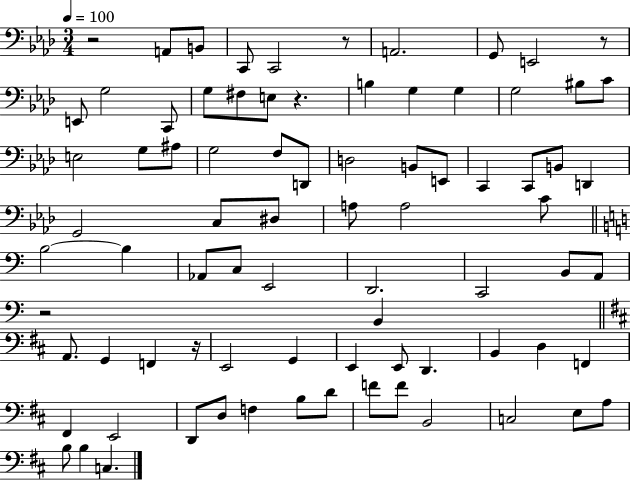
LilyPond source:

{
  \clef bass
  \numericTimeSignature
  \time 3/4
  \key aes \major
  \tempo 4 = 100
  r2 a,8 b,8 | c,8 c,2 r8 | a,2. | g,8 e,2 r8 | \break e,8 g2 c,8 | g8 fis8 e8 r4. | b4 g4 g4 | g2 bis8 c'8 | \break e2 g8 ais8 | g2 f8 d,8 | d2 b,8 e,8 | c,4 c,8 b,8 d,4 | \break g,2 c8 dis8 | a8 a2 c'8 | \bar "||" \break \key c \major b2~ b4 | aes,8 c8 e,2 | d,2. | c,2 b,8 a,8 | \break r2 b,4 | \bar "||" \break \key d \major a,8. g,4 f,4 r16 | e,2 g,4 | e,4 e,8 d,4. | b,4 d4 f,4 | \break fis,4 e,2 | d,8 d8 f4 b8 d'8 | f'8 f'8 b,2 | c2 e8 a8 | \break b8 b4 c4. | \bar "|."
}